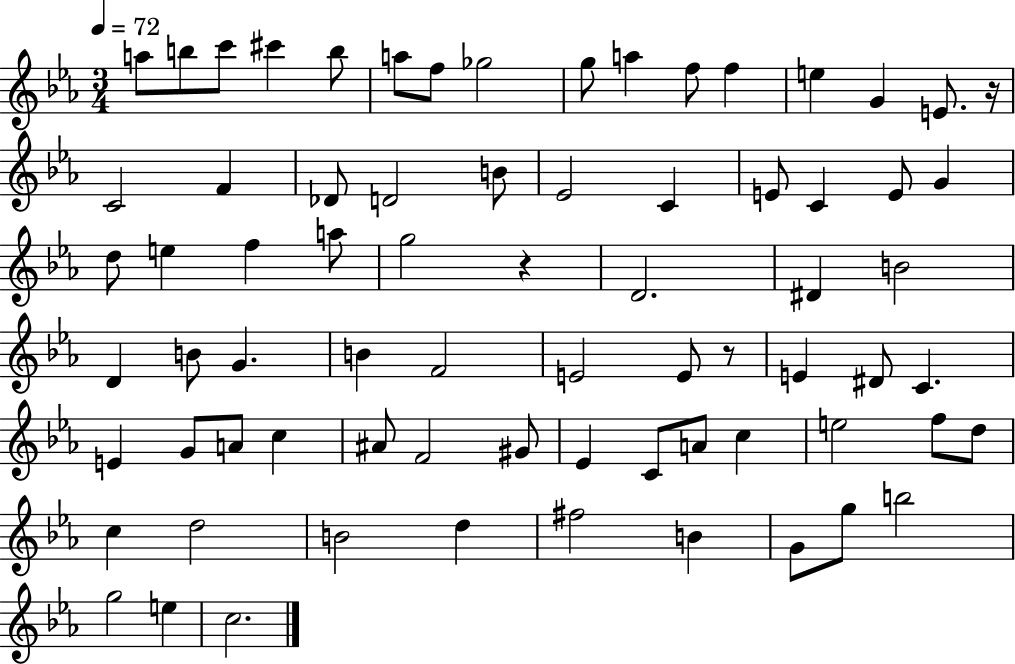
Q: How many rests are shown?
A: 3